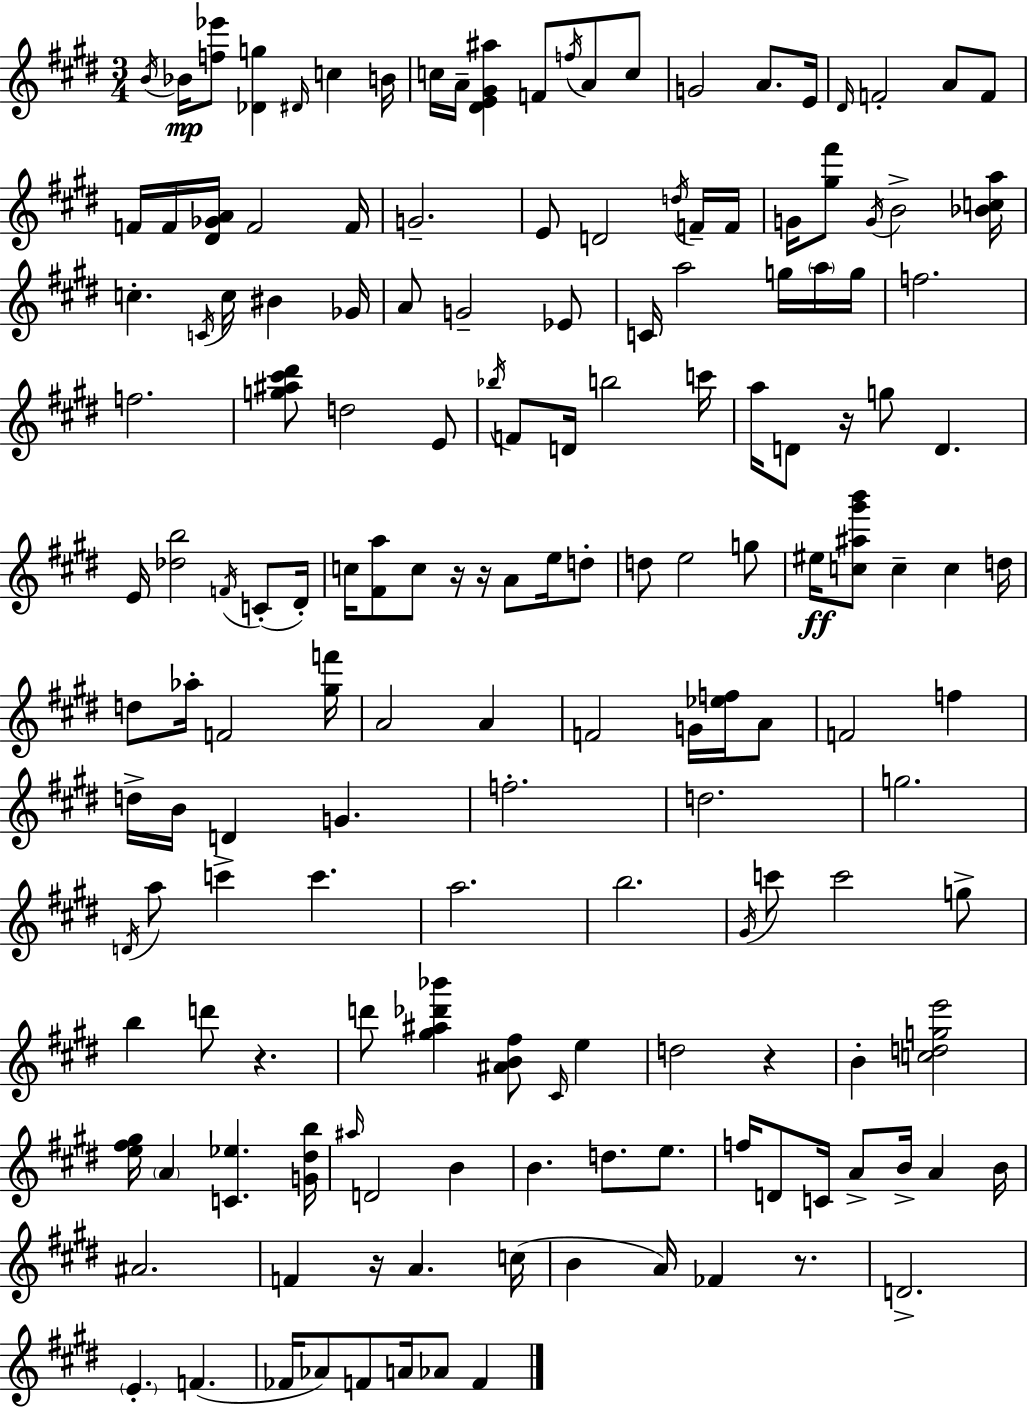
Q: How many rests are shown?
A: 7